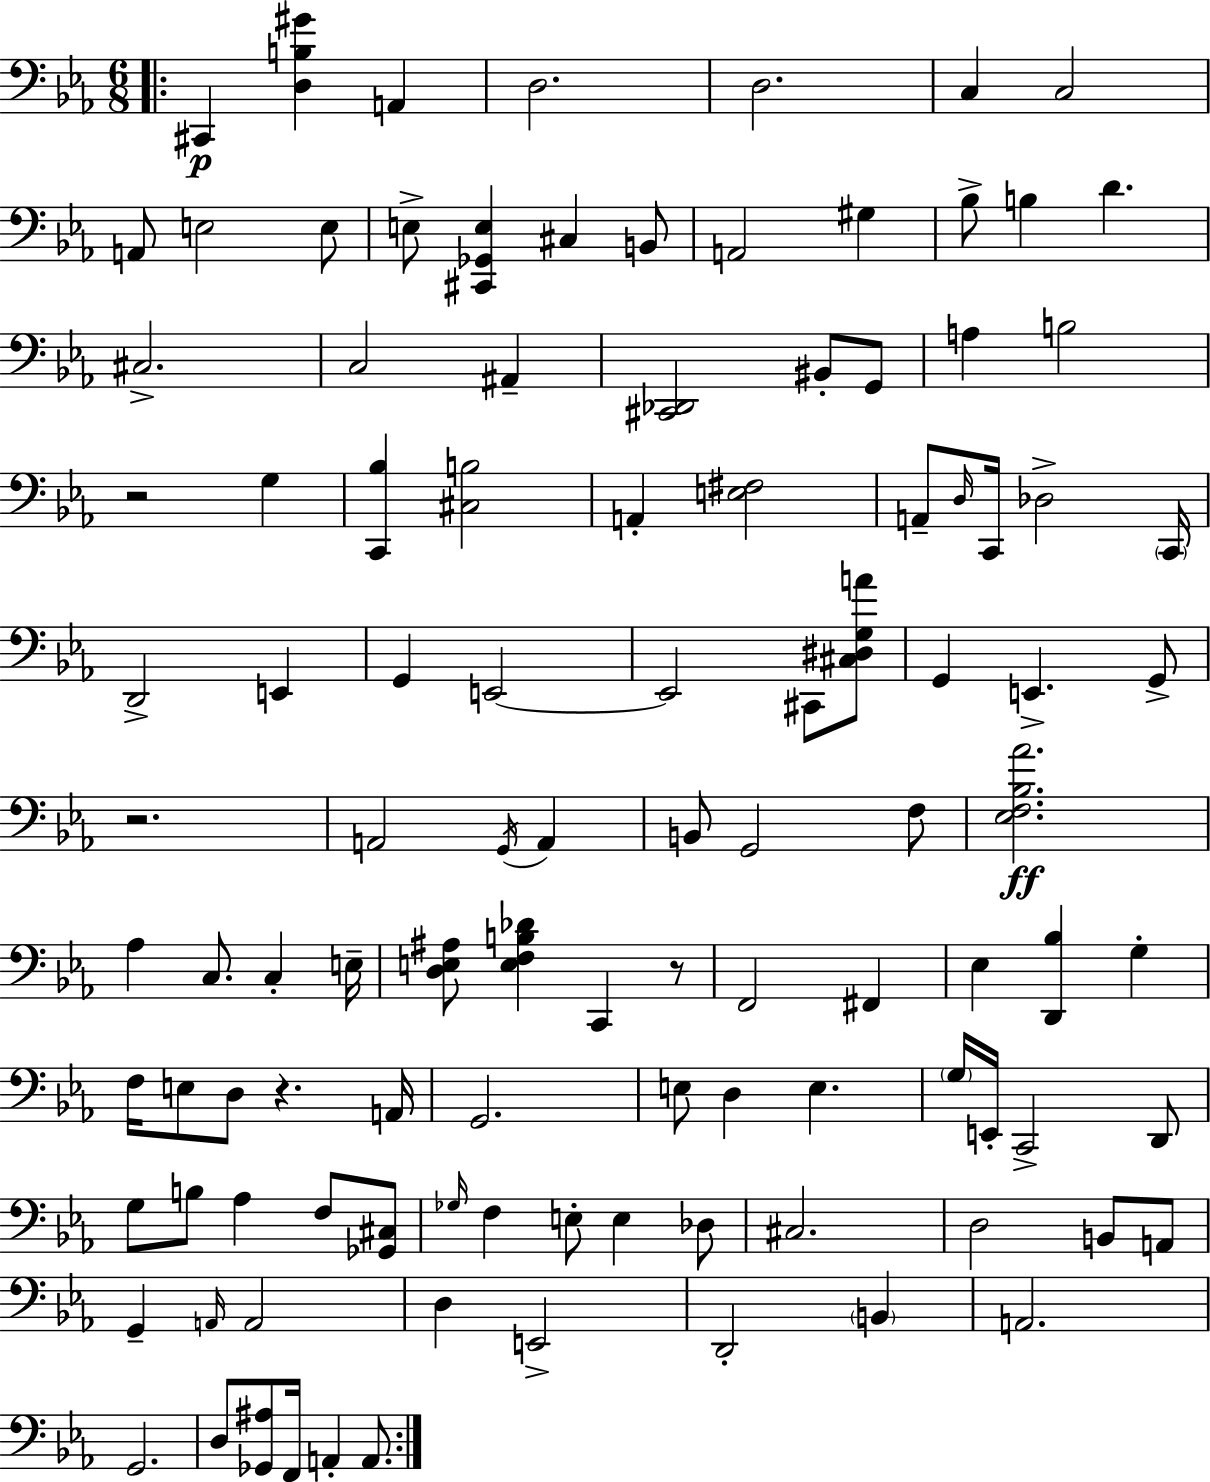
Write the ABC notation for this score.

X:1
T:
M:6/8
L:1/8
K:Cm clef=bass
|: !p!^C,,2 [D,=B,^G]2 =A,,2 | D,6 | D,6 | C,2 C,4 |
=A,, =E,4 =E, | !accent!=E, [^C,,_G,,=E,]2 ^C,2 =B,, | =A,,4 ^G,2 | !accent!B, =B,2 D3 |
!accent!^C,6 | C,4 !tenuto!^A,,2 | [^C,,_D,,]4 .^B,, G,, | =A,2 =B,4 |
z4 G,2 | [C,,B,]2 [^C,=B,]4 | .=A,,2 [=E,^F,]4 | !tenuto!=A,, {D,/2} C,,/2 !accent!_D,4 C,,/2 |
!accent!D,,4 =E,,2 | G,,2 =E,,4- | =E,,4 ^C,, [^C,^D,G,=A] | G,,2 !accent!=E,,3 !accent!G,, |
z6 | =A,,4 {/G,,/2} =A,,2 | =B,, G,,4 F, | !ff![E,F,B,A]6 |
A,2 C,3/2 .C,2 !tenuto!=E,/2 | [D,=E,^A,] [=E,F,=B,_D]2 C,,2 z | F,,4 ^F,,2 | E,2 [D,,B,]2 .G,2 |
F,/2 =E, D, z3 =A,,/2 | G,,6 | =E, D,2 =E,3 | G,/2 .=E,,/2 !accent!C,,4 D,, |
G, =B, A,2 F, [_G,,^C,] | {_G,/2} F,2 .=E, =E,2 _D, | ^C,6 | D,4 =B,, =A,, |
!tenuto!G,,2 {=A,,/2} =A,,4 | D,2 !accent!=E,,4 | .D,,4 =B,,2 | =A,,6 |
G,,6 | D, [_G,,^A,] F,,/2 .=A,,2 =A,,3/2 :|